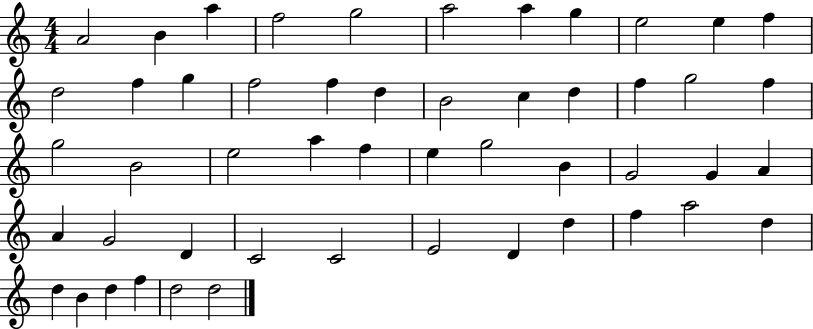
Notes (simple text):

A4/h B4/q A5/q F5/h G5/h A5/h A5/q G5/q E5/h E5/q F5/q D5/h F5/q G5/q F5/h F5/q D5/q B4/h C5/q D5/q F5/q G5/h F5/q G5/h B4/h E5/h A5/q F5/q E5/q G5/h B4/q G4/h G4/q A4/q A4/q G4/h D4/q C4/h C4/h E4/h D4/q D5/q F5/q A5/h D5/q D5/q B4/q D5/q F5/q D5/h D5/h